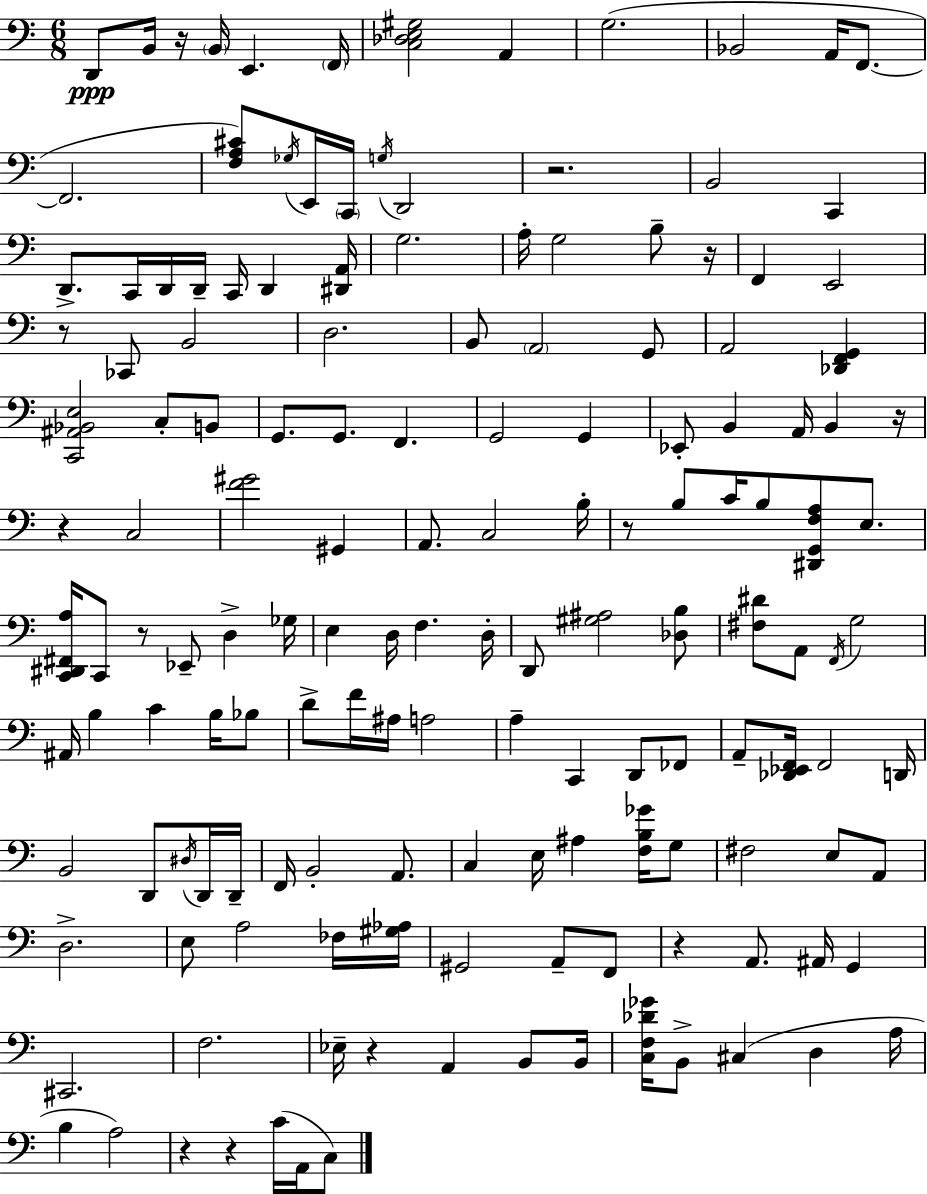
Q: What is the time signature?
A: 6/8